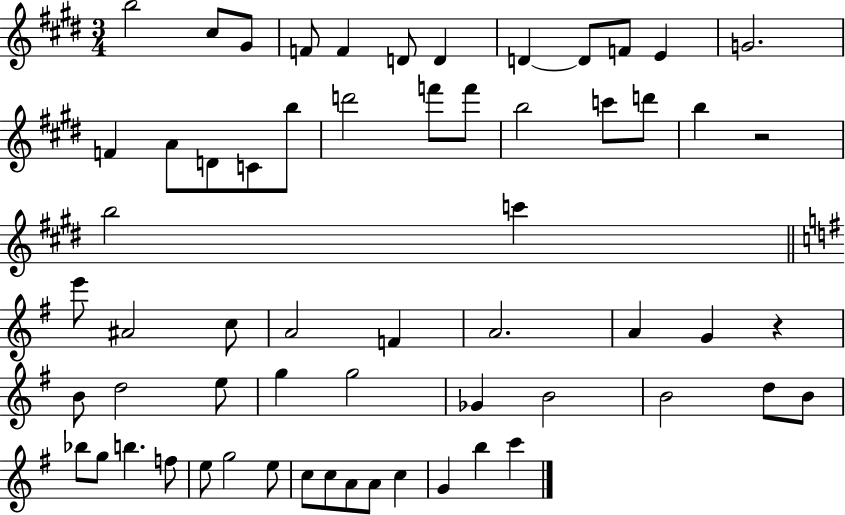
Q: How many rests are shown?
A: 2